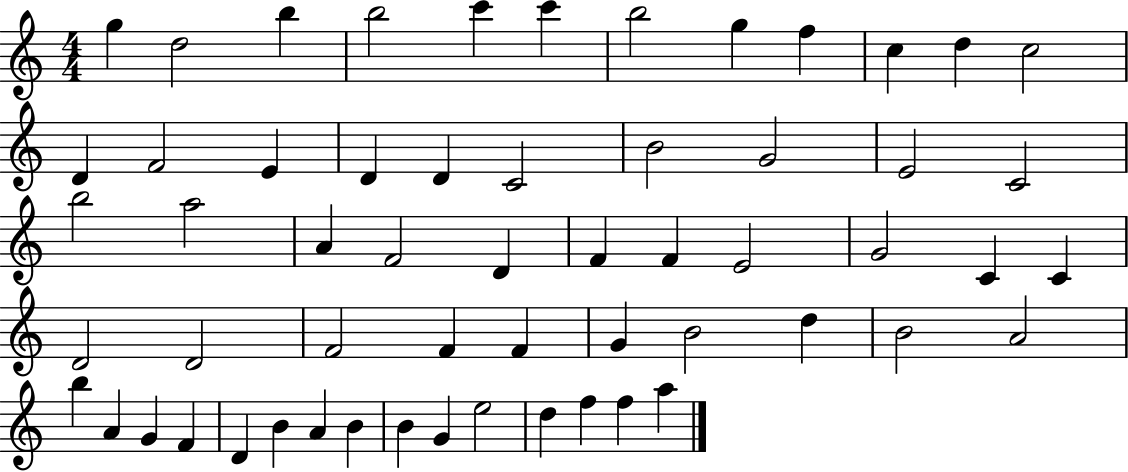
G5/q D5/h B5/q B5/h C6/q C6/q B5/h G5/q F5/q C5/q D5/q C5/h D4/q F4/h E4/q D4/q D4/q C4/h B4/h G4/h E4/h C4/h B5/h A5/h A4/q F4/h D4/q F4/q F4/q E4/h G4/h C4/q C4/q D4/h D4/h F4/h F4/q F4/q G4/q B4/h D5/q B4/h A4/h B5/q A4/q G4/q F4/q D4/q B4/q A4/q B4/q B4/q G4/q E5/h D5/q F5/q F5/q A5/q